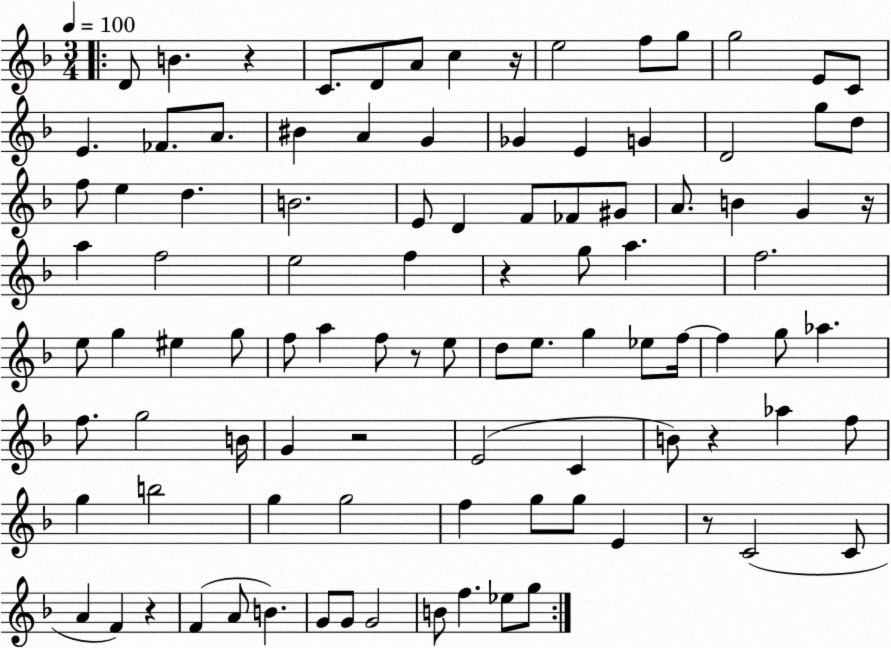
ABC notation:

X:1
T:
M:3/4
L:1/8
Q:1/4=100
K:F
|: D =B3 z2 | C3/2 D A c2 z/2 | e4 f g | g4 E C |
E3 _F3/2 A3/2 | ^B2 A2 G2 | _G2 E2 =G2 | D4 g d |
f e2 d3 | =B6 | E D2 F _F ^G | A3/2 =B2 G2 z/2 |
a2 f4 | e4 f2 | z2 g a3 | f6 |
e g2 ^e2 g | f a2 f z e | d e3/2 g2 _e f/2- | f2 g _a3 |
f3/2 g4 =B/2 | G2 z4 | (E4 C2 | =B) z2 _a2 f |
g2 =b4 | g2 g4 | f2 g g E2 | z (C4 C |
A2 F2) z2 | (F2 A =B3) | G G G4 | =B f3 _e g :|